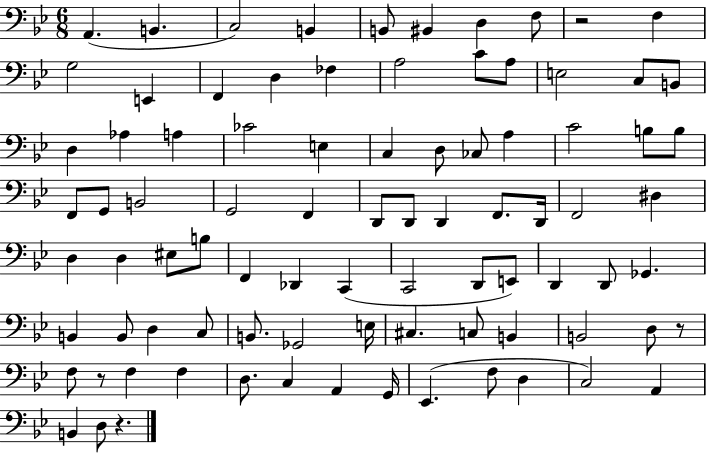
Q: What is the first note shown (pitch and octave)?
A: A2